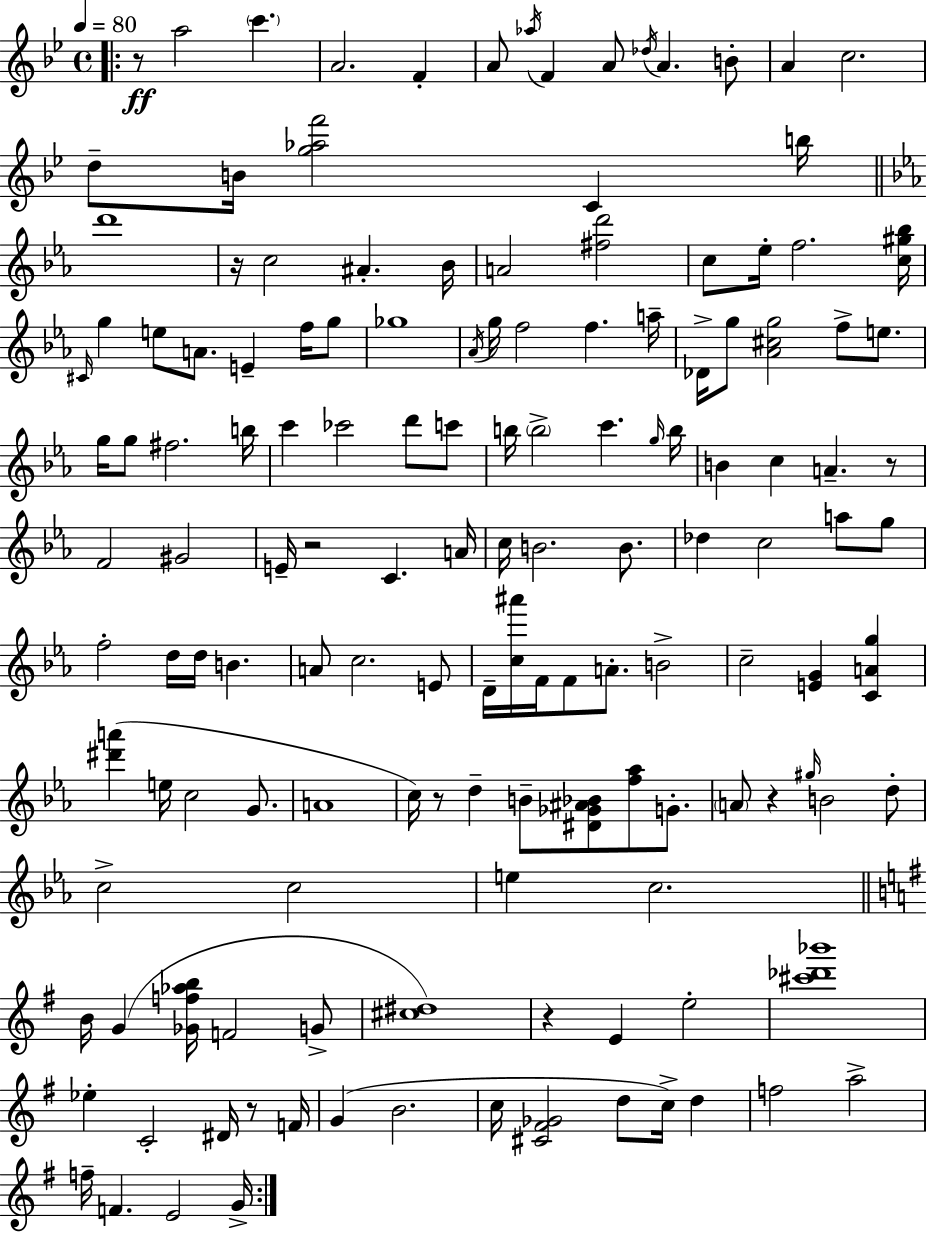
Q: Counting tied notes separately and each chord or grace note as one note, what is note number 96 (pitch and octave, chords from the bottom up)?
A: C5